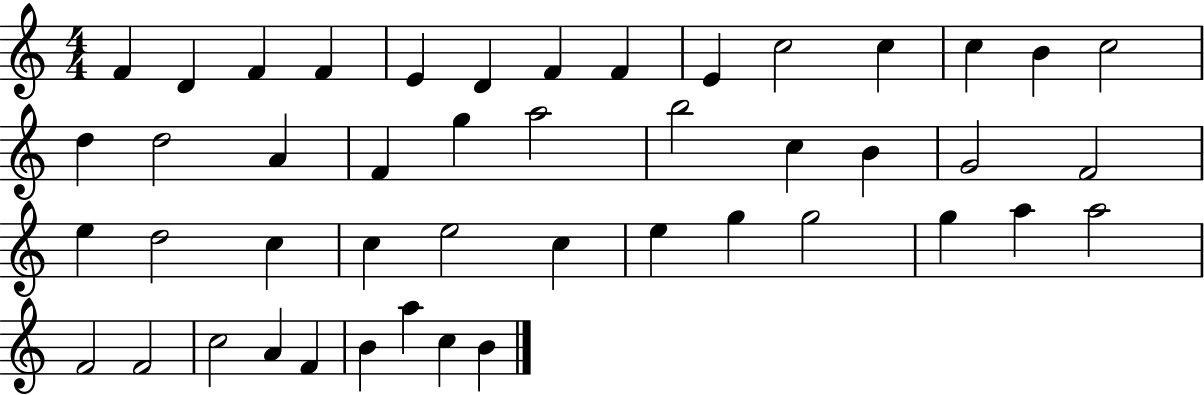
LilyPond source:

{
  \clef treble
  \numericTimeSignature
  \time 4/4
  \key c \major
  f'4 d'4 f'4 f'4 | e'4 d'4 f'4 f'4 | e'4 c''2 c''4 | c''4 b'4 c''2 | \break d''4 d''2 a'4 | f'4 g''4 a''2 | b''2 c''4 b'4 | g'2 f'2 | \break e''4 d''2 c''4 | c''4 e''2 c''4 | e''4 g''4 g''2 | g''4 a''4 a''2 | \break f'2 f'2 | c''2 a'4 f'4 | b'4 a''4 c''4 b'4 | \bar "|."
}